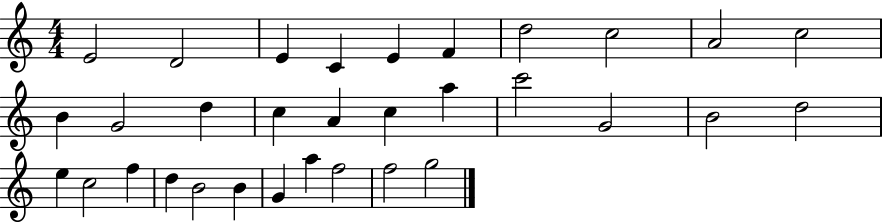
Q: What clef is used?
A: treble